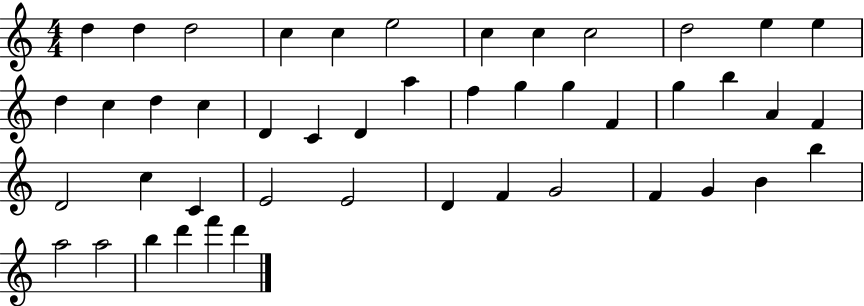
{
  \clef treble
  \numericTimeSignature
  \time 4/4
  \key c \major
  d''4 d''4 d''2 | c''4 c''4 e''2 | c''4 c''4 c''2 | d''2 e''4 e''4 | \break d''4 c''4 d''4 c''4 | d'4 c'4 d'4 a''4 | f''4 g''4 g''4 f'4 | g''4 b''4 a'4 f'4 | \break d'2 c''4 c'4 | e'2 e'2 | d'4 f'4 g'2 | f'4 g'4 b'4 b''4 | \break a''2 a''2 | b''4 d'''4 f'''4 d'''4 | \bar "|."
}